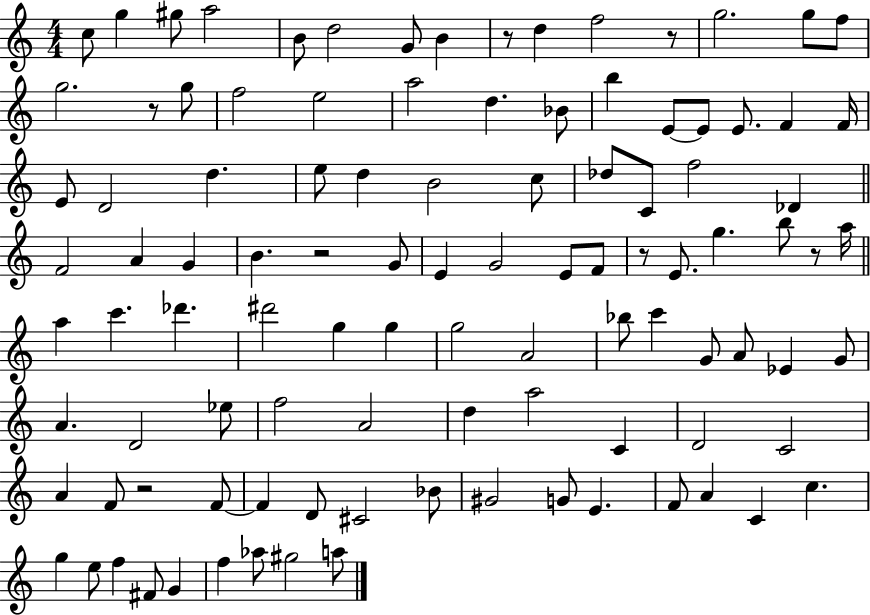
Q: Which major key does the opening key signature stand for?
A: C major